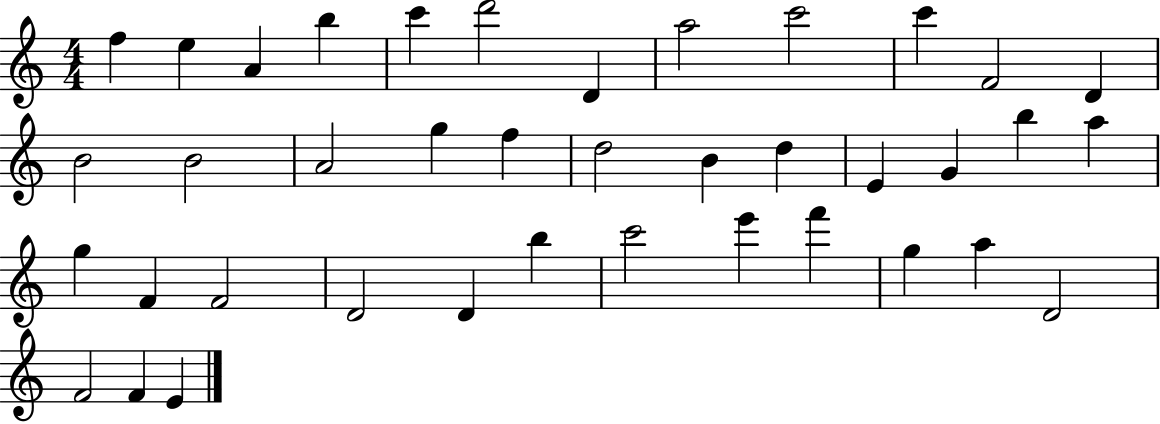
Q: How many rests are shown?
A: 0